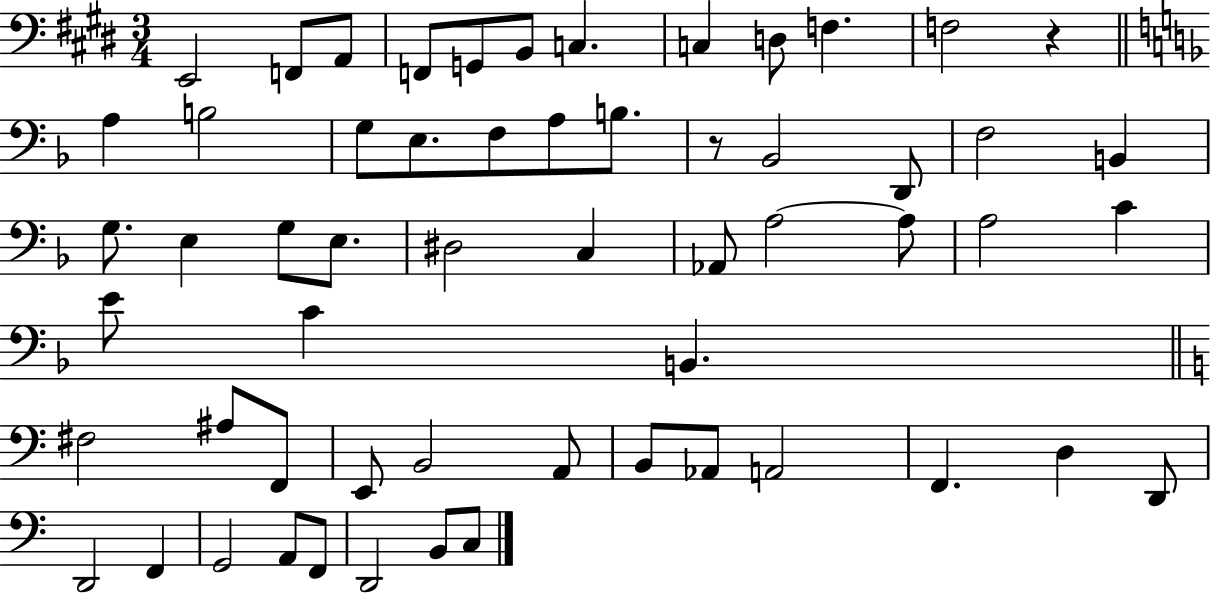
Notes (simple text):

E2/h F2/e A2/e F2/e G2/e B2/e C3/q. C3/q D3/e F3/q. F3/h R/q A3/q B3/h G3/e E3/e. F3/e A3/e B3/e. R/e Bb2/h D2/e F3/h B2/q G3/e. E3/q G3/e E3/e. D#3/h C3/q Ab2/e A3/h A3/e A3/h C4/q E4/e C4/q B2/q. F#3/h A#3/e F2/e E2/e B2/h A2/e B2/e Ab2/e A2/h F2/q. D3/q D2/e D2/h F2/q G2/h A2/e F2/e D2/h B2/e C3/e